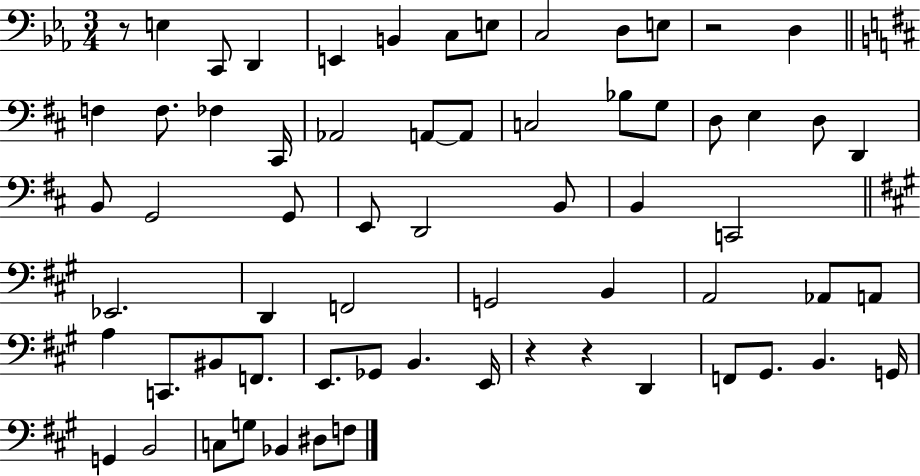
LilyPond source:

{
  \clef bass
  \numericTimeSignature
  \time 3/4
  \key ees \major
  r8 e4 c,8 d,4 | e,4 b,4 c8 e8 | c2 d8 e8 | r2 d4 | \break \bar "||" \break \key d \major f4 f8. fes4 cis,16 | aes,2 a,8~ a,8 | c2 bes8 g8 | d8 e4 d8 d,4 | \break b,8 g,2 g,8 | e,8 d,2 b,8 | b,4 c,2 | \bar "||" \break \key a \major ees,2. | d,4 f,2 | g,2 b,4 | a,2 aes,8 a,8 | \break a4 c,8. bis,8 f,8. | e,8. ges,8 b,4. e,16 | r4 r4 d,4 | f,8 gis,8. b,4. g,16 | \break g,4 b,2 | c8 g8 bes,4 dis8 f8 | \bar "|."
}